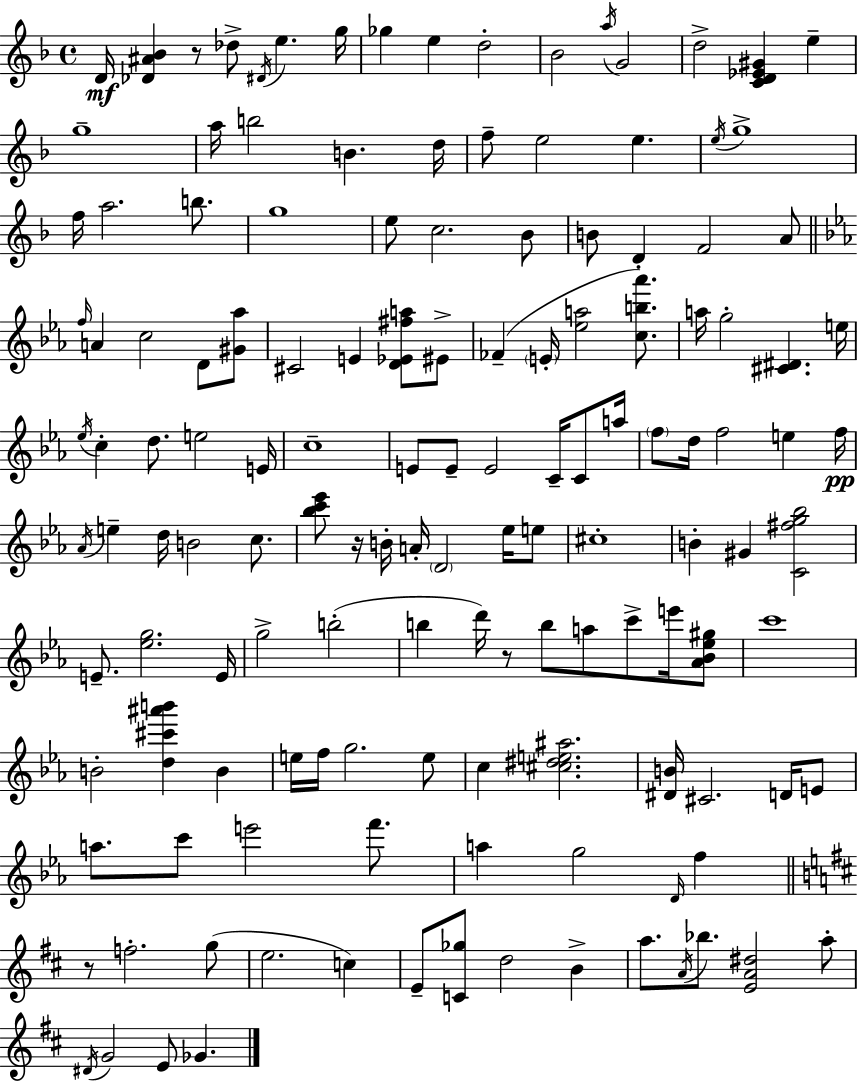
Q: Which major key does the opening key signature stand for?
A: F major